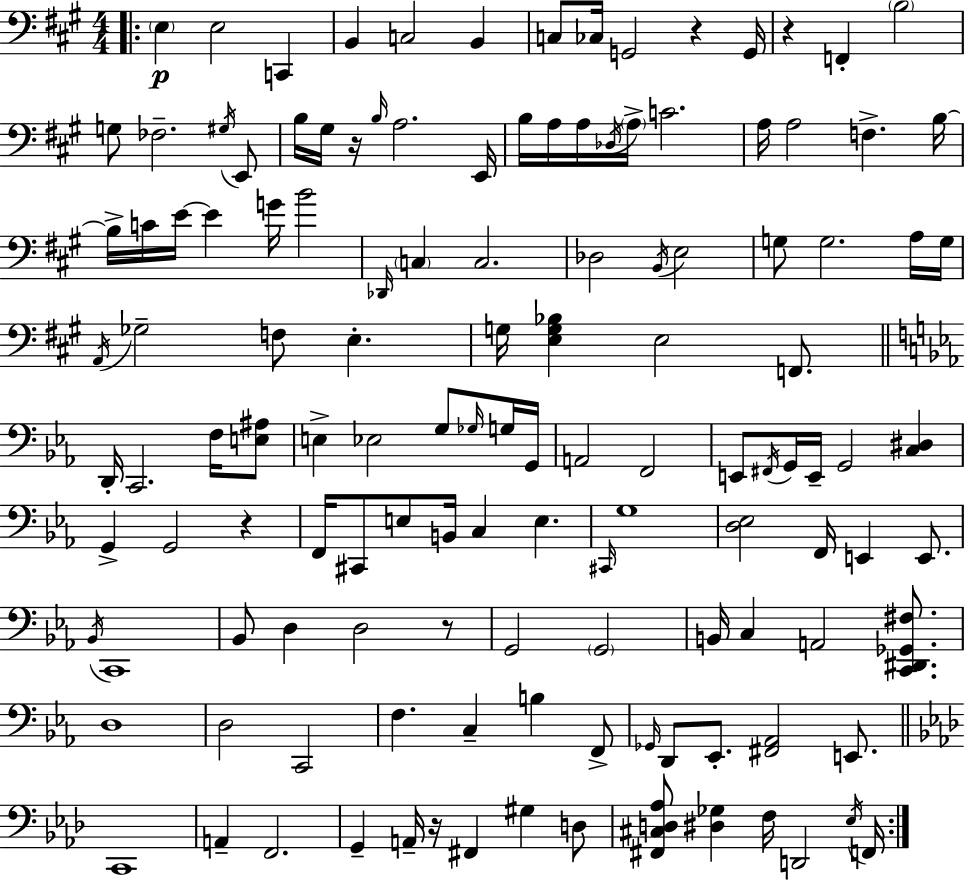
{
  \clef bass
  \numericTimeSignature
  \time 4/4
  \key a \major
  \repeat volta 2 { \bar ".|:" \parenthesize e4\p e2 c,4 | b,4 c2 b,4 | c8 ces16 g,2 r4 g,16 | r4 f,4-. \parenthesize b2 | \break g8 fes2.-- \acciaccatura { gis16 } e,8 | b16 gis16 r16 \grace { b16 } a2. e,16 | b16 a16 a16 \acciaccatura { des16 } \parenthesize a16-> c'2. | a16 a2 f4.-> b16~ | \break b16-> c'16 e'16~ e'4 g'16 b'2 | \grace { des,16 } \parenthesize c4 c2. | des2 \acciaccatura { b,16 } e2 | g8 g2. a16 g16 | \break \acciaccatura { a,16 } ges2-- f8 e4.-. | g16 <e g bes>4 e2 f,8. | \bar "||" \break \key c \minor d,16-. c,2. f16 <e ais>8 | e4-> ees2 g8 \grace { ges16 } g16 g,16 | a,2 f,2 | e,8 \acciaccatura { fis,16 } g,16 e,16-- g,2 <c dis>4 | \break g,4-> g,2 r4 | f,16 cis,8 e8 b,16 c4 e4. | \grace { cis,16 } g1 | <d ees>2 f,16 e,4 e,8. | \break \acciaccatura { bes,16 } c,1 | bes,8 d4 d2 r8 | g,2 \parenthesize g,2 | b,16 c4 a,2 <c, dis, ges, fis>8. | \break d1 | d2 c,2 | f4. c4-- b4 f,8-> | \grace { ges,16 } d,8 ees,8.-. <fis, aes,>2 e,8. | \break \bar "||" \break \key aes \major c,1 | a,4-- f,2. | g,4-- a,16-- r16 fis,4 gis4 d8 | <fis, cis d aes>8 <dis ges>4 f16 d,2 \acciaccatura { ees16 } f,16 | \break }
}